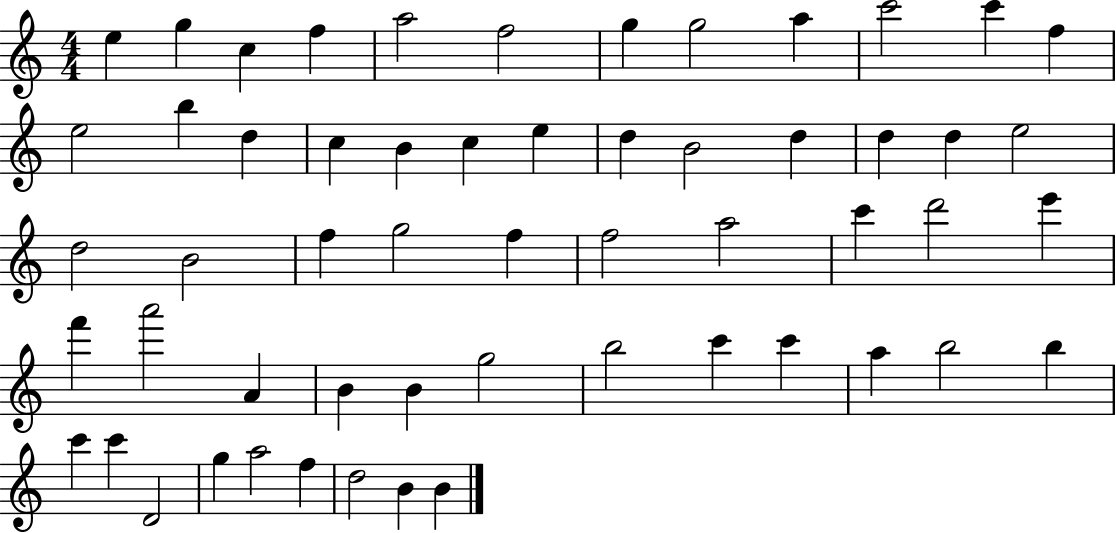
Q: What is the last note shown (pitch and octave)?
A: B4